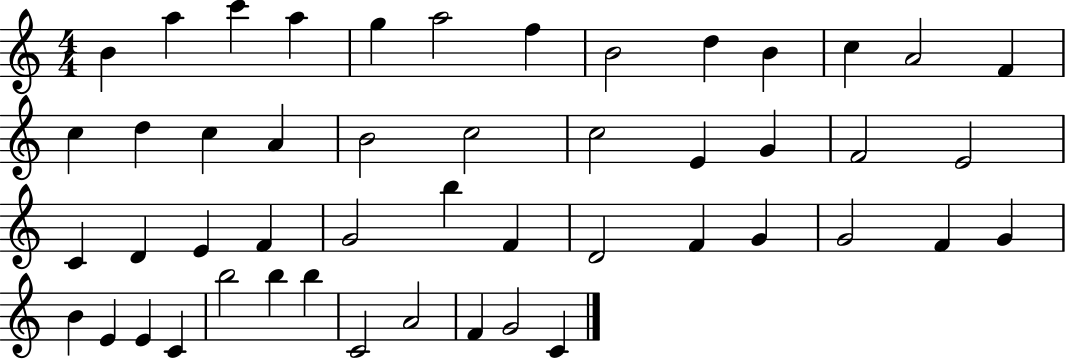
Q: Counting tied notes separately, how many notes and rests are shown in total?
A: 49